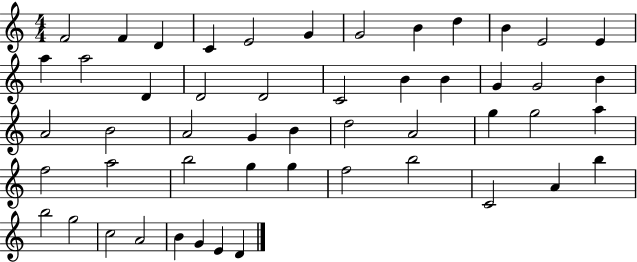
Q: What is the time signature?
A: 4/4